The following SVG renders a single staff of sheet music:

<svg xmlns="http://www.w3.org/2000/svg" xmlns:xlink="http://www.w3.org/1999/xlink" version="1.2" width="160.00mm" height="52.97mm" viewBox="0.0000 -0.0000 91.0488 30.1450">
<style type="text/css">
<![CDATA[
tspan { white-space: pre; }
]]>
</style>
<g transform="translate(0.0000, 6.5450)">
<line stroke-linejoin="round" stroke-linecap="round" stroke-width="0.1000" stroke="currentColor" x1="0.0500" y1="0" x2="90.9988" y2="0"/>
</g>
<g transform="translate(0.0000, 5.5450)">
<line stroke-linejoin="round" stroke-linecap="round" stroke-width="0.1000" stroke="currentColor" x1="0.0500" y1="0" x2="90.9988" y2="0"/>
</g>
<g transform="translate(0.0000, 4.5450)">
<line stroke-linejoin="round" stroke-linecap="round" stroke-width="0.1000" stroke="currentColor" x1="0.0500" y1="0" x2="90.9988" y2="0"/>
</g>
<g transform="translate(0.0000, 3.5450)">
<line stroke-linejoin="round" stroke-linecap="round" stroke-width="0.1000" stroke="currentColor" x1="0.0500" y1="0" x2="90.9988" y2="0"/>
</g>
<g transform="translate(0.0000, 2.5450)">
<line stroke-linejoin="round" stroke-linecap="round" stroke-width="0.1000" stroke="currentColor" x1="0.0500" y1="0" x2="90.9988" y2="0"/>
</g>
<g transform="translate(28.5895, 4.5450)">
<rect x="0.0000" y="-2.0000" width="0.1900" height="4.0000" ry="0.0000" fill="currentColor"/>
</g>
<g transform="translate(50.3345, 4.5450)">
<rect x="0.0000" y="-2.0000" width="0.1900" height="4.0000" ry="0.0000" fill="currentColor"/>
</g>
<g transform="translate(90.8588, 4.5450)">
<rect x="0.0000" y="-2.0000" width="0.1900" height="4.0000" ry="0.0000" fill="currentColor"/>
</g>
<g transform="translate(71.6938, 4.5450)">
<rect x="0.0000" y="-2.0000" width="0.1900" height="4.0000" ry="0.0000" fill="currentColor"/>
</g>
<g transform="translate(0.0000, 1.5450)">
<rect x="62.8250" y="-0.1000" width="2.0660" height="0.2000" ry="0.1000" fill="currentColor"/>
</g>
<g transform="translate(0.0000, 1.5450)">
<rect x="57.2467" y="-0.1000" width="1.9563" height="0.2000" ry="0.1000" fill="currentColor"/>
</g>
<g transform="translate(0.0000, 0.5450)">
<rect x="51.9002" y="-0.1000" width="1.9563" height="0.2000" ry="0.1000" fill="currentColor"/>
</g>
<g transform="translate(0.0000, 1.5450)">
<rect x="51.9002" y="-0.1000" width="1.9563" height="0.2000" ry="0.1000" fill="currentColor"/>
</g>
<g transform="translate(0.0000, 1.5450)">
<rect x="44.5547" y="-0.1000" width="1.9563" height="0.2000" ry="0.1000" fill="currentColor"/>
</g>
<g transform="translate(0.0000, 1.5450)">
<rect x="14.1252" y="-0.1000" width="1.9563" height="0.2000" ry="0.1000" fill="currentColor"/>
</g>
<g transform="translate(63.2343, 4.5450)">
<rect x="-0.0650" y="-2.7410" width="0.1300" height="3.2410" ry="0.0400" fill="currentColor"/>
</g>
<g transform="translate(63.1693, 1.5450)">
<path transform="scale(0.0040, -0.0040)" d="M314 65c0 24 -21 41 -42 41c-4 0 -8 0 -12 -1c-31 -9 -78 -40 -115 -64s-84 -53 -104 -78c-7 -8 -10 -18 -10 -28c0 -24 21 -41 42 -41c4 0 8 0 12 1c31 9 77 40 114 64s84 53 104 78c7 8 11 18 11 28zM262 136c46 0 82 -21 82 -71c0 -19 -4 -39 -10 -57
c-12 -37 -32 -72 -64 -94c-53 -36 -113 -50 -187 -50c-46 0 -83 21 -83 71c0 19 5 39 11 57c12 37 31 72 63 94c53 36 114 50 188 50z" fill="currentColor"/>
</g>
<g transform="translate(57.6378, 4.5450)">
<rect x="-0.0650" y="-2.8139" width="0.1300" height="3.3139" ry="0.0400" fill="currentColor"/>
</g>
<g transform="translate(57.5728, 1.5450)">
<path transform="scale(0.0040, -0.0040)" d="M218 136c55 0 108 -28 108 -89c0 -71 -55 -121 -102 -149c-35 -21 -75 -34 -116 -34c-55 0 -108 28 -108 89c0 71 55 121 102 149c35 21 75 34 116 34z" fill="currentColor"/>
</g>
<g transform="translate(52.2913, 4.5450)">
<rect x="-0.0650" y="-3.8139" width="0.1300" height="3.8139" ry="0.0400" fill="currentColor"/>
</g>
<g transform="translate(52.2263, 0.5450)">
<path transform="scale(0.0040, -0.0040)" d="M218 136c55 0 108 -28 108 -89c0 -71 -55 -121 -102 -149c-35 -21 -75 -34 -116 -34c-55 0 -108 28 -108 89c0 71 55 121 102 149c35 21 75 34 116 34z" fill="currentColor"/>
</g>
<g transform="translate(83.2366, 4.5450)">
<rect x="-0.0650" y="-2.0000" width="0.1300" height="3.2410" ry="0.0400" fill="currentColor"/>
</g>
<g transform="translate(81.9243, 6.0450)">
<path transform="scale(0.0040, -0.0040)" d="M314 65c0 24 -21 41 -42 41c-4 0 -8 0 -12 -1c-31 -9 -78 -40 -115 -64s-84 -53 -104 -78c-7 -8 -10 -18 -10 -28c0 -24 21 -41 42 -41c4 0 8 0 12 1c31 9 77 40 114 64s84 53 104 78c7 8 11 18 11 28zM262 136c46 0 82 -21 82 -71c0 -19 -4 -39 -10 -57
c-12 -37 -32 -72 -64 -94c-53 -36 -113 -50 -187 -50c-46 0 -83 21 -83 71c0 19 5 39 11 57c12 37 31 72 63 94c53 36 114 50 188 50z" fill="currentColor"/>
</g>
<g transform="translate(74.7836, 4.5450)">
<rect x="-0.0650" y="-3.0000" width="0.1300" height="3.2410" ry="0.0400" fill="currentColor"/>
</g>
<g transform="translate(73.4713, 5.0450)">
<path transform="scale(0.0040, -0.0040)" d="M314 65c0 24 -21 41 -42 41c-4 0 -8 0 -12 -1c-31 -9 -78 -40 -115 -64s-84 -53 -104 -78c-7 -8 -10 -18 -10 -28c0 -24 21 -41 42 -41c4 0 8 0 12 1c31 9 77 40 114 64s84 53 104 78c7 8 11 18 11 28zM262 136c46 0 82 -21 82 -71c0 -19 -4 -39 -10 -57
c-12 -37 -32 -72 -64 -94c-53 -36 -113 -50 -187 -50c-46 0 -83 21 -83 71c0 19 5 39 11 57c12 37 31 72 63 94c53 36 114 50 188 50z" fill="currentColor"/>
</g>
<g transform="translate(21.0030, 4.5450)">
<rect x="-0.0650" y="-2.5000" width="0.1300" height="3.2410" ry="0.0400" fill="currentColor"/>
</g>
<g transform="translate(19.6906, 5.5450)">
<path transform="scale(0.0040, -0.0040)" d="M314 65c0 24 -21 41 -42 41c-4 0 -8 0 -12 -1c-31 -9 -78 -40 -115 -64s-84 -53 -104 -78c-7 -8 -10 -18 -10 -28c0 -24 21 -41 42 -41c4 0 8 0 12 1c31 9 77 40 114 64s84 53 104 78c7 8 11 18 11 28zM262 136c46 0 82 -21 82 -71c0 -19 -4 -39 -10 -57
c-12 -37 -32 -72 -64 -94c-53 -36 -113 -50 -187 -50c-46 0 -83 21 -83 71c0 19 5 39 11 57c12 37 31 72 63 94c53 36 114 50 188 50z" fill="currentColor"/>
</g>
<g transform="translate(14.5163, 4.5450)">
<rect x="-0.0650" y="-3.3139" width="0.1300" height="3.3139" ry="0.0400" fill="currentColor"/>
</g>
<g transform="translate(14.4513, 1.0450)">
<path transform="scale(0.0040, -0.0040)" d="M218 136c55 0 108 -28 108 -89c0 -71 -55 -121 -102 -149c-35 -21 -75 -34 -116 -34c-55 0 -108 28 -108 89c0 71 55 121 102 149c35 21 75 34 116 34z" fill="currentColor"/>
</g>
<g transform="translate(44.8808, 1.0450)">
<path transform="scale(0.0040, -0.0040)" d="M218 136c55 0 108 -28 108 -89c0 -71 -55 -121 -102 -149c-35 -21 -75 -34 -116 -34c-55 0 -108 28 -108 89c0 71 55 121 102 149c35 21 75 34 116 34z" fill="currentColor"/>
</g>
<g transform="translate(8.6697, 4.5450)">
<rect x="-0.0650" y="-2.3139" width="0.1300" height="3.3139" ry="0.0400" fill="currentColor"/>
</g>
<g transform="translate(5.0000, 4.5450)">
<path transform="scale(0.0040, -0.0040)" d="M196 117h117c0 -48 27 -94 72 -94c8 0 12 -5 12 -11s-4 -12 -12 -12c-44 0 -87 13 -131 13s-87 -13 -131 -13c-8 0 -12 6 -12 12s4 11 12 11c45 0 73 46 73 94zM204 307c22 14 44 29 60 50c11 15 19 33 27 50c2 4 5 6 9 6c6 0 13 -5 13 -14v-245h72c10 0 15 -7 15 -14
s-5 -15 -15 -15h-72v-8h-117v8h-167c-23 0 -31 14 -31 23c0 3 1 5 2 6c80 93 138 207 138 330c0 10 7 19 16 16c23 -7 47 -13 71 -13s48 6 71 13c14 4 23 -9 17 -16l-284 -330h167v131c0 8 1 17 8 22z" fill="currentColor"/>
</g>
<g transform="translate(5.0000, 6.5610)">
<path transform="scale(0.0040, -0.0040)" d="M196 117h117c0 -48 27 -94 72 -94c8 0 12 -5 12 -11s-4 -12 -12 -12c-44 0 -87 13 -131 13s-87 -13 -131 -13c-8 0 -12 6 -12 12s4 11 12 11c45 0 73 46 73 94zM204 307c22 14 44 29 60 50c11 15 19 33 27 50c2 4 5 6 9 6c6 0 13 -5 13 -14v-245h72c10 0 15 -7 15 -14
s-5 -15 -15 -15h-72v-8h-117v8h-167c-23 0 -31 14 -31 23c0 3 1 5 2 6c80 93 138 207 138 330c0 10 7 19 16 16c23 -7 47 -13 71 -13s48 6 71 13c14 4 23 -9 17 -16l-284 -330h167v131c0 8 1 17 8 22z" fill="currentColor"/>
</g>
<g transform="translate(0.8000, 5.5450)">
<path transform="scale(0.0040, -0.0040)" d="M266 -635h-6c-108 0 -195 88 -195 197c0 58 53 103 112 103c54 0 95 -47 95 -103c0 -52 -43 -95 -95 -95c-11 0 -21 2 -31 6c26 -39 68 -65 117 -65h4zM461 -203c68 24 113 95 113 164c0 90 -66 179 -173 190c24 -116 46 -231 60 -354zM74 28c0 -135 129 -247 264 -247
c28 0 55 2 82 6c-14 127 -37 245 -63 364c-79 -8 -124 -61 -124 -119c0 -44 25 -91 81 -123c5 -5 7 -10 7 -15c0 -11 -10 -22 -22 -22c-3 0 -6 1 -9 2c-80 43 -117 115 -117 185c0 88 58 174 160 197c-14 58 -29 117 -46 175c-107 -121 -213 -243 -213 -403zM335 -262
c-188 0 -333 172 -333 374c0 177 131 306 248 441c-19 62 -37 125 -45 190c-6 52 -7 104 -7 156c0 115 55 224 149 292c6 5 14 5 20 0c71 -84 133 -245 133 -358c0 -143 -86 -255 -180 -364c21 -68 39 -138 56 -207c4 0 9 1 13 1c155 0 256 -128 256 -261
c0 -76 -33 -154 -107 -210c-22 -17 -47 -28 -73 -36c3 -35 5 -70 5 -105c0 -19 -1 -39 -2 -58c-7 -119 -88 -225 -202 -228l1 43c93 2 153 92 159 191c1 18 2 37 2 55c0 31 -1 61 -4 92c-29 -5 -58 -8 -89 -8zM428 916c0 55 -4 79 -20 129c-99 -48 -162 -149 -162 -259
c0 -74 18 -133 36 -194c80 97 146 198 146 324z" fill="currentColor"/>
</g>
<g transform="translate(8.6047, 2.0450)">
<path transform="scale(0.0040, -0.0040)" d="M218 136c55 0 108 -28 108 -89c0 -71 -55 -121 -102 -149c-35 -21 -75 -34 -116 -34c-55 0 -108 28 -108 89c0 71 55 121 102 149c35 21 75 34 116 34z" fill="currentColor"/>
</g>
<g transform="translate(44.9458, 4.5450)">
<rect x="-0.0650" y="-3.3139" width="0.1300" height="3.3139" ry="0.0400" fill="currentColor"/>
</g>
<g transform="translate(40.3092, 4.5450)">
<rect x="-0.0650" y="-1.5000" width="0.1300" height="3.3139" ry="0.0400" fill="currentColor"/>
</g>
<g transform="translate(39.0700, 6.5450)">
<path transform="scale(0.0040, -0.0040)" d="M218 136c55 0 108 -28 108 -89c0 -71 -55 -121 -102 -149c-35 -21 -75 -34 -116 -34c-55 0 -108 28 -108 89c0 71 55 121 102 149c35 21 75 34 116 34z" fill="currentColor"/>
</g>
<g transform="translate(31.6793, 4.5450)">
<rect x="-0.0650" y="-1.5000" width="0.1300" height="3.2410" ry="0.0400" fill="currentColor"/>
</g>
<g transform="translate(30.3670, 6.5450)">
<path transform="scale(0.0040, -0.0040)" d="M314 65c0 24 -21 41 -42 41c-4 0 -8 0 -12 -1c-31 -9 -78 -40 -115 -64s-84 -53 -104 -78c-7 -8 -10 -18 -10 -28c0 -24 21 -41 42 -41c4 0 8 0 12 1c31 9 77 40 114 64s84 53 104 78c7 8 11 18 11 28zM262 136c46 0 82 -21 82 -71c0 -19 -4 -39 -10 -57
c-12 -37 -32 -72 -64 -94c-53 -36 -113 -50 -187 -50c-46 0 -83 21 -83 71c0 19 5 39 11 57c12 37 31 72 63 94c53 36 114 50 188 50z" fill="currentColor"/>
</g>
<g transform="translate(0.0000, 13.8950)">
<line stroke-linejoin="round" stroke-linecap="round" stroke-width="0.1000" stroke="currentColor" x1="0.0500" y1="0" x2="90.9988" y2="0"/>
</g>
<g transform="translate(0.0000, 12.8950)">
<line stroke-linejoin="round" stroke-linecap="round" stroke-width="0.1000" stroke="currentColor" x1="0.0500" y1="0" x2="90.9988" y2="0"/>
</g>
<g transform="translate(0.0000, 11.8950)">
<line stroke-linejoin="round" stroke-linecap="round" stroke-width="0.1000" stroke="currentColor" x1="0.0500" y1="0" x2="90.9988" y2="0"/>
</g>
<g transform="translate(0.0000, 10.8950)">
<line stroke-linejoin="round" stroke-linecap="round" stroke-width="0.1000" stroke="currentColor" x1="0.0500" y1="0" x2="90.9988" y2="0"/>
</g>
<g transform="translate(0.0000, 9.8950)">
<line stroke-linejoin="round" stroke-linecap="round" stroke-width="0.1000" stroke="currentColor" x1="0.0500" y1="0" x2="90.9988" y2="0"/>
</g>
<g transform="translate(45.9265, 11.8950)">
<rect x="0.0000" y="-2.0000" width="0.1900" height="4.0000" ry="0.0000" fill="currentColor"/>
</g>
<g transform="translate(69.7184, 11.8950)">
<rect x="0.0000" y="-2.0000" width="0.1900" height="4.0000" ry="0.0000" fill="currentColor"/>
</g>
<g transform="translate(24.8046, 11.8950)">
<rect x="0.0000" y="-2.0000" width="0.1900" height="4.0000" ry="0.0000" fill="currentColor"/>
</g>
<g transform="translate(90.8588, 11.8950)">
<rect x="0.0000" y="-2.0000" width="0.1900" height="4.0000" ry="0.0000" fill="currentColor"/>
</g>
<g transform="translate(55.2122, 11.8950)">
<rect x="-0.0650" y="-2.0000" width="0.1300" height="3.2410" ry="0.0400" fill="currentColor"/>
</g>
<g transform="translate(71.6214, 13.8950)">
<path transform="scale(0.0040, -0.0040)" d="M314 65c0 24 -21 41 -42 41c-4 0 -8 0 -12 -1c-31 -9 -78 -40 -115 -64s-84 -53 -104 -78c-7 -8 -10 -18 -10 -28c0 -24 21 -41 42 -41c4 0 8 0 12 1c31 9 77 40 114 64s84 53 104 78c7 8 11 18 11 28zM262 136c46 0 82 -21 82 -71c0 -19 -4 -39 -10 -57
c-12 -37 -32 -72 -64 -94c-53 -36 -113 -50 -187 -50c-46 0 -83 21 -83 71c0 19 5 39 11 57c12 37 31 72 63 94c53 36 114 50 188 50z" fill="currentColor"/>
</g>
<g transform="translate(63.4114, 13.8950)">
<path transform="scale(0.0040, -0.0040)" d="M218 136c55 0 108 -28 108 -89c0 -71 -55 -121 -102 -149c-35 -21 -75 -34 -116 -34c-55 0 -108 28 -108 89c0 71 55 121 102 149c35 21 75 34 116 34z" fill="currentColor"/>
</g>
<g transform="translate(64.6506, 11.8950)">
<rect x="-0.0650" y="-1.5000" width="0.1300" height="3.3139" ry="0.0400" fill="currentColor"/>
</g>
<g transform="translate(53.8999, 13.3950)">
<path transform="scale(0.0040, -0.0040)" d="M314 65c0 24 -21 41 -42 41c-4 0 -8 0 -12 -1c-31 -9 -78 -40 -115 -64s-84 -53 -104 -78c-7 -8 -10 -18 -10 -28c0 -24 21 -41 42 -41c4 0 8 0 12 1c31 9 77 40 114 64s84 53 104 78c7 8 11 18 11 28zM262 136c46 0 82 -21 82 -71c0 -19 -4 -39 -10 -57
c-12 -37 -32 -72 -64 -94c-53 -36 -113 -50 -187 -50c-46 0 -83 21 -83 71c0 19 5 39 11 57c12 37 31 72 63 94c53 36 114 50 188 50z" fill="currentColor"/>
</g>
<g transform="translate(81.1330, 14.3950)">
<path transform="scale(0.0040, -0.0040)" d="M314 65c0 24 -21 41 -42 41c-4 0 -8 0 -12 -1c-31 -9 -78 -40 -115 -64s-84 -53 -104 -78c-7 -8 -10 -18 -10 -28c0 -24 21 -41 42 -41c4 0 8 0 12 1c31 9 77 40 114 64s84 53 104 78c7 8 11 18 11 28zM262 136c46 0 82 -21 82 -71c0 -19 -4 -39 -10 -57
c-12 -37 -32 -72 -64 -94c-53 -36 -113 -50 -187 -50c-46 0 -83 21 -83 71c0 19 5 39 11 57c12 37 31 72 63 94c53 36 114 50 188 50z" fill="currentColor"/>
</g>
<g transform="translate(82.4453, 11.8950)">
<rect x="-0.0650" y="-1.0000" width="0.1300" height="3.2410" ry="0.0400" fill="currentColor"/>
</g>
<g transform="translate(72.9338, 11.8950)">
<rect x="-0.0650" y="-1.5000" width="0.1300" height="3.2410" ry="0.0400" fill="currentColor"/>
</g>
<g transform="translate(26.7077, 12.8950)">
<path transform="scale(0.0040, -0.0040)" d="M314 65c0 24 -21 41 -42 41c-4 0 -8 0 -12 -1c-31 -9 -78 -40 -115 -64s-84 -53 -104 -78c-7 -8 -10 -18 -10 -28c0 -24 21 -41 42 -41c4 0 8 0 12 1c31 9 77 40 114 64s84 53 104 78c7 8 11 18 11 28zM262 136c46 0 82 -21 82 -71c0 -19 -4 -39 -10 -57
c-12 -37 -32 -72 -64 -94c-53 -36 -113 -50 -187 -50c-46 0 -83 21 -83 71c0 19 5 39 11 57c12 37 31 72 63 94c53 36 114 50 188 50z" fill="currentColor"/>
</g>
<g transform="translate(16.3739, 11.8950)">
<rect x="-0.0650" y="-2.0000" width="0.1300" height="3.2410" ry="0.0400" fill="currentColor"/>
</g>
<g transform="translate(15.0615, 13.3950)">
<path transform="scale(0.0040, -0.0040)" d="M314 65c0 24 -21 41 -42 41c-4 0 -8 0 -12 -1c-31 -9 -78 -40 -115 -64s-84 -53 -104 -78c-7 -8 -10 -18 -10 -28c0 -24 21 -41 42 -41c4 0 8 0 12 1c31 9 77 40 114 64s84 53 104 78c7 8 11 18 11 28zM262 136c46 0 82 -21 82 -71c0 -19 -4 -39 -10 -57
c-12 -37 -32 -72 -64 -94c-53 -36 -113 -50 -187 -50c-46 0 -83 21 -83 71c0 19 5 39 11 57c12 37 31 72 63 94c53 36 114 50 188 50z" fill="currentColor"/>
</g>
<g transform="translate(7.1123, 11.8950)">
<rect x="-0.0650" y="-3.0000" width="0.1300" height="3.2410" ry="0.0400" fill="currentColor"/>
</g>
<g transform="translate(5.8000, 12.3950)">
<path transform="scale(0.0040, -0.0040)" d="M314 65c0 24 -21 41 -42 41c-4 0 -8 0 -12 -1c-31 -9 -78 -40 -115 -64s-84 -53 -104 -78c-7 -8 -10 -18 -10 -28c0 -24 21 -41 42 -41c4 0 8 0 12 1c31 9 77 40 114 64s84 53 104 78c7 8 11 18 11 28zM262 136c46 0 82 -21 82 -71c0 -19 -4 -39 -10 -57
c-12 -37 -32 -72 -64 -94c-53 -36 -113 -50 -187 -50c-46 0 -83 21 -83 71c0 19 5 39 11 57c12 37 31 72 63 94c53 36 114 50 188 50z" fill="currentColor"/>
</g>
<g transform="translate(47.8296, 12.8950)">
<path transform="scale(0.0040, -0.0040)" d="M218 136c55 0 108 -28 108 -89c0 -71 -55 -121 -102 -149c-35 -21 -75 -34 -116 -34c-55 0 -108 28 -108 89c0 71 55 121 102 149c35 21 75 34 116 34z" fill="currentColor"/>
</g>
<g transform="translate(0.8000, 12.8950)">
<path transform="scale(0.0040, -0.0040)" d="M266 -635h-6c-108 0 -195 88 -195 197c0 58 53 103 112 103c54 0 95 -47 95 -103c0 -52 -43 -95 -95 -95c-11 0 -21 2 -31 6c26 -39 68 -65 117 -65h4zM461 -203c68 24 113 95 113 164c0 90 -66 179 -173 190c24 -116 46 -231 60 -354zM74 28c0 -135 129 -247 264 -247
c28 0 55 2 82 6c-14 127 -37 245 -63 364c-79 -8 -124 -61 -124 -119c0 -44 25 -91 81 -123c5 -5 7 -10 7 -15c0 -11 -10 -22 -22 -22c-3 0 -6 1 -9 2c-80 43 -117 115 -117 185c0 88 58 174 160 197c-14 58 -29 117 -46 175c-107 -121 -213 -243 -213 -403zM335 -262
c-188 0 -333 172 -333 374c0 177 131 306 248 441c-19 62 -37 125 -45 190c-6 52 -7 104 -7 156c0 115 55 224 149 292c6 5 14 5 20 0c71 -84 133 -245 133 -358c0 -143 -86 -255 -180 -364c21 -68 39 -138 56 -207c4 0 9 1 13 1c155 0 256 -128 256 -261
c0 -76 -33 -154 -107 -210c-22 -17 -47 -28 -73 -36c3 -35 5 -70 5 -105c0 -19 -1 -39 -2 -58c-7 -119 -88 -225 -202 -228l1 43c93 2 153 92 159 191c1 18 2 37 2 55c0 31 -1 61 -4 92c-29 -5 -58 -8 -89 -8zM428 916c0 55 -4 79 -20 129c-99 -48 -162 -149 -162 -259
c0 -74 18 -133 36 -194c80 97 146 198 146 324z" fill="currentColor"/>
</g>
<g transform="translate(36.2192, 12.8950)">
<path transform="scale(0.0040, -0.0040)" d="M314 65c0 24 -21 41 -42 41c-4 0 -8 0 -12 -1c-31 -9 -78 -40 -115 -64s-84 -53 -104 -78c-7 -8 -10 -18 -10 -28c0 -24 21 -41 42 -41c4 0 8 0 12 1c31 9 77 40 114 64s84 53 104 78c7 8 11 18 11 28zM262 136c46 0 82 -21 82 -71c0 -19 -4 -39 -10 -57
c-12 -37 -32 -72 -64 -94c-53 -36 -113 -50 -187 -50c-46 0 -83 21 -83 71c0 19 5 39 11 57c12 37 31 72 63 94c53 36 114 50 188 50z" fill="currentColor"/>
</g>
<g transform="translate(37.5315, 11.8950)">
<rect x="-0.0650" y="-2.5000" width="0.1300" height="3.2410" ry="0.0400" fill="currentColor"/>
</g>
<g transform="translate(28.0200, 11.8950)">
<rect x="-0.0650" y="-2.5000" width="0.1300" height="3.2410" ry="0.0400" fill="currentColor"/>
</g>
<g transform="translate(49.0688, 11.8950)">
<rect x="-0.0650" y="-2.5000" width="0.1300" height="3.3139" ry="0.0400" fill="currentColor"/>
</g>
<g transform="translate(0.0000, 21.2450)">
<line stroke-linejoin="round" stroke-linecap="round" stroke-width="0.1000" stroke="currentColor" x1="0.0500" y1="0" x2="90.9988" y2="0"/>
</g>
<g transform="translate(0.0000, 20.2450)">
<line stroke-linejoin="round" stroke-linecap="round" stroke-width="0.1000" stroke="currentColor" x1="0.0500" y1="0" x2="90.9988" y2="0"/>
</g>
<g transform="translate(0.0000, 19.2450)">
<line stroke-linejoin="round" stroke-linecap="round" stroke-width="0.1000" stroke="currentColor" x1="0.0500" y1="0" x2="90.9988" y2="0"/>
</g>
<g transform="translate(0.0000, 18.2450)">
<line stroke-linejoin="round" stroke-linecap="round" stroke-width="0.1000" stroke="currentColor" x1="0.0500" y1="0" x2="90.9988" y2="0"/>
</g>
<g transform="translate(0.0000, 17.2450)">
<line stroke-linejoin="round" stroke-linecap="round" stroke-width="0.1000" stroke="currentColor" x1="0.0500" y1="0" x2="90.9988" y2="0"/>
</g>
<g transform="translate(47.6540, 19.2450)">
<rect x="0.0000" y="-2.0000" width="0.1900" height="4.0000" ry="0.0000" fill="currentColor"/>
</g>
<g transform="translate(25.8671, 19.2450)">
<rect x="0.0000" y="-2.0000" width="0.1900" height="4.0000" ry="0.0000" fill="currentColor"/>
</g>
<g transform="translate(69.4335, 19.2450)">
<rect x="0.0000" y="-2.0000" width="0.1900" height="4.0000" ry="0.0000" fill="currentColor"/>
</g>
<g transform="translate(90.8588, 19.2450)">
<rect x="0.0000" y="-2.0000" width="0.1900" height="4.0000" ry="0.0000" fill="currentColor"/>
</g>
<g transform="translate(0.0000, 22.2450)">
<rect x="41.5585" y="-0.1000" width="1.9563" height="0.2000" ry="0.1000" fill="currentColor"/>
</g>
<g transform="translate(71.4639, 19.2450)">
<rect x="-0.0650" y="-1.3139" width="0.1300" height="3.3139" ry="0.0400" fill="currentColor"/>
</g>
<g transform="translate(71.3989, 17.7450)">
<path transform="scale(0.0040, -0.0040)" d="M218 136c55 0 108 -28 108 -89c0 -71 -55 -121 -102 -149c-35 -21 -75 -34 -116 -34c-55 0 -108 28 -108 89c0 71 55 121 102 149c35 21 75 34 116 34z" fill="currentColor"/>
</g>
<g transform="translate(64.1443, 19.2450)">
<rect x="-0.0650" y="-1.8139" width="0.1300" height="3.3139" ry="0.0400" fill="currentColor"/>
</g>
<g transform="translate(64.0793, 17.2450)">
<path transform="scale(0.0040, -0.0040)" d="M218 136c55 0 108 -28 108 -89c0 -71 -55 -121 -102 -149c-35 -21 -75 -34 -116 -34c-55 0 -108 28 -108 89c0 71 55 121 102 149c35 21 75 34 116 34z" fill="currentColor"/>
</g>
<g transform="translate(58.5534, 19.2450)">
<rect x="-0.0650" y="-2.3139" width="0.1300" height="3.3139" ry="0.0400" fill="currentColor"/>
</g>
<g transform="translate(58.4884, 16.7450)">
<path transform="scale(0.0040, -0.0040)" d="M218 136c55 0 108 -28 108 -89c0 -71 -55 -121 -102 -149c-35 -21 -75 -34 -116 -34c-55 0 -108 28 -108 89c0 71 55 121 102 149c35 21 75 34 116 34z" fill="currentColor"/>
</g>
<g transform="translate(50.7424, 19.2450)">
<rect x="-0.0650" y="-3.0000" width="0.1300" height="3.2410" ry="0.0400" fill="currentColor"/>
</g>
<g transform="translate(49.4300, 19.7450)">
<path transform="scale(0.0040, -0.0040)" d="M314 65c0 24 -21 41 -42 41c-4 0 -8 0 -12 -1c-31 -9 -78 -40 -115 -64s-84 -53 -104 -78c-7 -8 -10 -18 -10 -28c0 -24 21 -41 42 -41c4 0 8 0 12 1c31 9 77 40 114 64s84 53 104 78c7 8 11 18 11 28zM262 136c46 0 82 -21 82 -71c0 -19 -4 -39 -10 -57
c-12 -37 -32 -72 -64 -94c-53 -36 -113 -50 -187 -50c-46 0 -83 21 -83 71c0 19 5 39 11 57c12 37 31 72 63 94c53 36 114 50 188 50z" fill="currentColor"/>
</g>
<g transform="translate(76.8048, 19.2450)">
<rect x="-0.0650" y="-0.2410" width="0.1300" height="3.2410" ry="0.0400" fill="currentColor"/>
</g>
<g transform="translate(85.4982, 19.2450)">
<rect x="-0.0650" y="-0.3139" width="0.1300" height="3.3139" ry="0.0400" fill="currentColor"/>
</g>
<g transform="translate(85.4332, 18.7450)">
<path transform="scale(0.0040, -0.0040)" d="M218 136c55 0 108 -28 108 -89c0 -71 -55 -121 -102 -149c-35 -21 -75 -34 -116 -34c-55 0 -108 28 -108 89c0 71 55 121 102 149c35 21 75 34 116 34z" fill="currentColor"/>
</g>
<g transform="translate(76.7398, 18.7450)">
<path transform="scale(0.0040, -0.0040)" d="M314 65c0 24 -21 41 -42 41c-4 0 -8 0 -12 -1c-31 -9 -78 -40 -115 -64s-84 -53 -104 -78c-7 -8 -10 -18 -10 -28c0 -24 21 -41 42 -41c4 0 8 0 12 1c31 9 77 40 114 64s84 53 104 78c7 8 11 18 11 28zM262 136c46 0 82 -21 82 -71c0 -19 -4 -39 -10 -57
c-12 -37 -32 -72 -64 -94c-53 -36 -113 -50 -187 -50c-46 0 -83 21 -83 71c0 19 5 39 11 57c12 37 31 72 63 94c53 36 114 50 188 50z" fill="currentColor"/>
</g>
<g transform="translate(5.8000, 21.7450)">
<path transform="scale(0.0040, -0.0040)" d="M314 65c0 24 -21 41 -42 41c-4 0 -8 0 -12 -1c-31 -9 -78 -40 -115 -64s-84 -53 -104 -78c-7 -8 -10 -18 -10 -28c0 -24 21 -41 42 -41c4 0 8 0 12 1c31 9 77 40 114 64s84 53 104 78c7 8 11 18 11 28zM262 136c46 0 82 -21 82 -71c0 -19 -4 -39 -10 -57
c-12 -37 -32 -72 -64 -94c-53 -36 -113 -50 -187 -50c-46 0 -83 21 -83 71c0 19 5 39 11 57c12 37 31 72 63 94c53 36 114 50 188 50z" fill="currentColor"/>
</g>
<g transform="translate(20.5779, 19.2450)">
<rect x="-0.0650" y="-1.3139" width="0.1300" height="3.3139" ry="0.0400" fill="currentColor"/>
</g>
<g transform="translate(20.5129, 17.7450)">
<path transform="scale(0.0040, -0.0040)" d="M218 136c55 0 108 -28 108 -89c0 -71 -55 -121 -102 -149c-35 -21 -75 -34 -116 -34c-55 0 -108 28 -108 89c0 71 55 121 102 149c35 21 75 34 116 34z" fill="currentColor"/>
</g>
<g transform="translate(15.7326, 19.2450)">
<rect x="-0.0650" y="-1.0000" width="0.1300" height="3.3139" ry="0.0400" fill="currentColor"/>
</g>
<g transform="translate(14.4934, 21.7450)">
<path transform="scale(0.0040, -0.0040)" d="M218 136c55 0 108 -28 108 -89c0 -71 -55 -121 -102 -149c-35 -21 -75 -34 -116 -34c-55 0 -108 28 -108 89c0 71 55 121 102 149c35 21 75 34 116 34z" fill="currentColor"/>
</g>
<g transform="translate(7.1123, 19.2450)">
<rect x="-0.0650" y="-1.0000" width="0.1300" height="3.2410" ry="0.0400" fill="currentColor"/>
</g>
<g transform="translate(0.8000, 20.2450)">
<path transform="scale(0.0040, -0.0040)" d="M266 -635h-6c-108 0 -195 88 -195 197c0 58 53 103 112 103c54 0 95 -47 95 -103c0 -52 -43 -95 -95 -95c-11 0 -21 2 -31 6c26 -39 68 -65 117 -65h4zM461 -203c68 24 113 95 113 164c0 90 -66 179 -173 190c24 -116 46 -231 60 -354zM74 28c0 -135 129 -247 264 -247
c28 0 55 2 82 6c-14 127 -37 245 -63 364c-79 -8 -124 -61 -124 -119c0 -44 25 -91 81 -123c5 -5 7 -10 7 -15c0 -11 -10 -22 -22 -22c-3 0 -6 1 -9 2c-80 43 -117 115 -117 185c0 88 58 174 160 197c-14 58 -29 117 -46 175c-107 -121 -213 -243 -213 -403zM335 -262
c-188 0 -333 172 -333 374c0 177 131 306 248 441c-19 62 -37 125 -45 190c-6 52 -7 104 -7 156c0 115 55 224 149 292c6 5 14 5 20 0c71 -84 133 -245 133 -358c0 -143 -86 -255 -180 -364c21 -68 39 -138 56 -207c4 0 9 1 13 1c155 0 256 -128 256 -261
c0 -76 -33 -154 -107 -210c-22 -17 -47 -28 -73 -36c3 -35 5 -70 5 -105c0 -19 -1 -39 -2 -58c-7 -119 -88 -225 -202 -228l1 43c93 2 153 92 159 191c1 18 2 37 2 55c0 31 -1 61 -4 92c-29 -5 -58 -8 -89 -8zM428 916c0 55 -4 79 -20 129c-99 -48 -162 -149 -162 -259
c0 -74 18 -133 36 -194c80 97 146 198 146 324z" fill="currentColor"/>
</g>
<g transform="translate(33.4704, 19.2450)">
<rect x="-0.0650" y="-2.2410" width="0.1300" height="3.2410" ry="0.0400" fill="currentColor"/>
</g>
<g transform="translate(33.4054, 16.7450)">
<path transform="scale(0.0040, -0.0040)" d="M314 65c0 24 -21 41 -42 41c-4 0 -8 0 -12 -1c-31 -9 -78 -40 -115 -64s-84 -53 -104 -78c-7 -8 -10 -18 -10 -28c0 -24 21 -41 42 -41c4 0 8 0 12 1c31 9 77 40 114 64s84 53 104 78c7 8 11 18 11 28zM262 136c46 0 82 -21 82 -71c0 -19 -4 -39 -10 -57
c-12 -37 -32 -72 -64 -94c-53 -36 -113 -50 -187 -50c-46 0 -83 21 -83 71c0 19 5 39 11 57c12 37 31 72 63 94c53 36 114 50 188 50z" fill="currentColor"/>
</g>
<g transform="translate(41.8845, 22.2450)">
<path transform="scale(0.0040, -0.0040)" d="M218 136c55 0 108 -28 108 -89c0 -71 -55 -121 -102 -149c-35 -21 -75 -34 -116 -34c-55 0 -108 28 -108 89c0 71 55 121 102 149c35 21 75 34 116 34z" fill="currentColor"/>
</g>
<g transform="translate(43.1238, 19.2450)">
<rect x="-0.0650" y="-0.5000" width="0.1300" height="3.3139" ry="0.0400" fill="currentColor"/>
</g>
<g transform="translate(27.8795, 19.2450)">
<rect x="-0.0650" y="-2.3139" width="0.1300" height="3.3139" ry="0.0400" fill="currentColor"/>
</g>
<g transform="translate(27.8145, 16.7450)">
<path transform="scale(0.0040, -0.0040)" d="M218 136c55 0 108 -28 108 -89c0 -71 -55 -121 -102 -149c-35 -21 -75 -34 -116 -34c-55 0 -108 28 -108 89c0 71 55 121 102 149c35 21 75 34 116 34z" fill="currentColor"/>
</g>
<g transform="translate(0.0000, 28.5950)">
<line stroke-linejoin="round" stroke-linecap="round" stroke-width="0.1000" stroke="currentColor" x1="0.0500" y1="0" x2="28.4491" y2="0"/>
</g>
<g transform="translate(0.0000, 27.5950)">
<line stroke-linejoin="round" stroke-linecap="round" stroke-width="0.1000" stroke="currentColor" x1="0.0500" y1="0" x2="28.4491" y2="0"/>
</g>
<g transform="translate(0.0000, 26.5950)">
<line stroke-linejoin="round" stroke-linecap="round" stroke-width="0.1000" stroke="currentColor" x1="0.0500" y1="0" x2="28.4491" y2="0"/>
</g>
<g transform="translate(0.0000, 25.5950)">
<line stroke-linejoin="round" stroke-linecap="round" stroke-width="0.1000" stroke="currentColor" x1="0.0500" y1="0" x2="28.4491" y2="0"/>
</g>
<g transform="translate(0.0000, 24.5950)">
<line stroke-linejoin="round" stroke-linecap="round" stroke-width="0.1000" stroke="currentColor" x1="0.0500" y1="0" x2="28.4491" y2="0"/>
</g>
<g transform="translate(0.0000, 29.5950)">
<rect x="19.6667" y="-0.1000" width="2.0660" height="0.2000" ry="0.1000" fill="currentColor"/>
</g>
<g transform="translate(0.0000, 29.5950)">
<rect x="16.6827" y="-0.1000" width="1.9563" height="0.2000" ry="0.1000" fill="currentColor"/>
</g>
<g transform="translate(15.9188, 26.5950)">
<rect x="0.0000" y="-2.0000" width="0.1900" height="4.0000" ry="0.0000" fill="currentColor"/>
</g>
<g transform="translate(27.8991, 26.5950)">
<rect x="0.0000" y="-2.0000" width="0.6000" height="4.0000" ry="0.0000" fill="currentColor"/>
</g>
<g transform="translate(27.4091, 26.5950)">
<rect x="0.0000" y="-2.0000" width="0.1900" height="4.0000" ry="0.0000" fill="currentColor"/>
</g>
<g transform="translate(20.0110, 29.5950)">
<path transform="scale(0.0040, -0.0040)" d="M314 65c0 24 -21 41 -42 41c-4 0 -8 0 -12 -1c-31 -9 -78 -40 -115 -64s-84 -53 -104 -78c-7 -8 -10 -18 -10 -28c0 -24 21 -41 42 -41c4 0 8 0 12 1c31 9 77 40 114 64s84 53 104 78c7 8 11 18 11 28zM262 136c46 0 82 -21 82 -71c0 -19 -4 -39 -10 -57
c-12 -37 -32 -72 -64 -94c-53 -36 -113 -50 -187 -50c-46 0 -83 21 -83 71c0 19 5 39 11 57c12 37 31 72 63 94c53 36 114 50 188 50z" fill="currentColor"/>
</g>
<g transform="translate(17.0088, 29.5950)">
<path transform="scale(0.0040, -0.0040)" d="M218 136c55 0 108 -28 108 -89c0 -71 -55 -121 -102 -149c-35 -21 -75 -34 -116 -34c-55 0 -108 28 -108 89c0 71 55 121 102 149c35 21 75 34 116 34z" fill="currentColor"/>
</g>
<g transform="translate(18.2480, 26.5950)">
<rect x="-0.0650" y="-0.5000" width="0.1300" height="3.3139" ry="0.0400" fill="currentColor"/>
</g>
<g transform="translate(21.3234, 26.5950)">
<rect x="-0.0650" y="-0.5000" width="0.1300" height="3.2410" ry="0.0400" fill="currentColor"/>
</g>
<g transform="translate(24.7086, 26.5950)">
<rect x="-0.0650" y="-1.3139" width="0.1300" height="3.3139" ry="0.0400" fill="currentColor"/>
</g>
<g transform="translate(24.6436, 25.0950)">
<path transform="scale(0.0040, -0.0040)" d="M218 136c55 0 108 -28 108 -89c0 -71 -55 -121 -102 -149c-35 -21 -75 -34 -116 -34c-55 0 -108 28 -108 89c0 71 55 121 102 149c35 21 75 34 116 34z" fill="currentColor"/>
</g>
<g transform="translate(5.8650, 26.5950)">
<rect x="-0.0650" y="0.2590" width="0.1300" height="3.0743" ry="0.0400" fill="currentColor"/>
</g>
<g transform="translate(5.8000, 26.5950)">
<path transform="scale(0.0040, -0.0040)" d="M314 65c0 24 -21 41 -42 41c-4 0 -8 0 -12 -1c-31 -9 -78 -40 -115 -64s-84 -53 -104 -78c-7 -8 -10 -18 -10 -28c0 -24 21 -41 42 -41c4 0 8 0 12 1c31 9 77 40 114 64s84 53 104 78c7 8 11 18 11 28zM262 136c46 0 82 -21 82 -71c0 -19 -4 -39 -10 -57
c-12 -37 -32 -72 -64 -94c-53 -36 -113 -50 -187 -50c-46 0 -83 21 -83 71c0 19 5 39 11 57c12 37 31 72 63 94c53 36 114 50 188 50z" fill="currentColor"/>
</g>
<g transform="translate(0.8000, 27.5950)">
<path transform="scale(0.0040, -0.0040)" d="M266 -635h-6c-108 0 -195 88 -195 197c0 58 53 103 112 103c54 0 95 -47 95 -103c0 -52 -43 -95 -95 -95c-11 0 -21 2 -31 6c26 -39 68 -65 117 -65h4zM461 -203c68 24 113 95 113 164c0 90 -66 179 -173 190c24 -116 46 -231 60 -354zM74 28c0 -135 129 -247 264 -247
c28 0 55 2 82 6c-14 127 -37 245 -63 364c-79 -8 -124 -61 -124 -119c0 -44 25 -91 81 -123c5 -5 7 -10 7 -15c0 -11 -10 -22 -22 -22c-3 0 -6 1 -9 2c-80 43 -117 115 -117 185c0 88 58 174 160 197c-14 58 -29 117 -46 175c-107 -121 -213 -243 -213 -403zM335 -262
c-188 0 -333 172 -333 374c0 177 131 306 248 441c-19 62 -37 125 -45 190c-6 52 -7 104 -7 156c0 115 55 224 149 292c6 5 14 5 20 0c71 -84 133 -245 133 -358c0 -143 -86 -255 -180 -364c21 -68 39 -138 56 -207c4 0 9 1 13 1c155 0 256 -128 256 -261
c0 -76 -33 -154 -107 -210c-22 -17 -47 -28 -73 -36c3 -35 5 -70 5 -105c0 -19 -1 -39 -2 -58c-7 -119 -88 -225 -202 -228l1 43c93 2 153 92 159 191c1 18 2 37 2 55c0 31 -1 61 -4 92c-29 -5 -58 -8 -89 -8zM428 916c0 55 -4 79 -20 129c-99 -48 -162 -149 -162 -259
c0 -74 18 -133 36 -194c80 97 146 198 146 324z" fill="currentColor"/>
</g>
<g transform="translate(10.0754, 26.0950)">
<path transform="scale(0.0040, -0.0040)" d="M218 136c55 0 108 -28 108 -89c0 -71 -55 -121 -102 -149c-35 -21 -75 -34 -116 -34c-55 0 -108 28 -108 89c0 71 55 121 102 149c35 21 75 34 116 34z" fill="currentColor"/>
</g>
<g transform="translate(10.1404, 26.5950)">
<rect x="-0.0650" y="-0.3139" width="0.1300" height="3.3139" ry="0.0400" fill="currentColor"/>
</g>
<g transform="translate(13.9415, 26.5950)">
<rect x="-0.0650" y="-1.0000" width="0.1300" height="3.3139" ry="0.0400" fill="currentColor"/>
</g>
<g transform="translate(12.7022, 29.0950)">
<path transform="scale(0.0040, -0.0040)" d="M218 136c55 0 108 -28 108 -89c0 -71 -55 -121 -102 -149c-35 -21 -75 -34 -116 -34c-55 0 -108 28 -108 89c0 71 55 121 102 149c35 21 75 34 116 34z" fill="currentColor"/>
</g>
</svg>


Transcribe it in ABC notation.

X:1
T:
M:4/4
L:1/8
K:C
g2 b2 G4 | E4 E2 b2 | c'2 a2 a4 | A4 F4 |
A4 F4 | G4 G4 | G2 F4 E2 | E4 D4 |
D4 D2 e2 | g2 g4 C2 | A4 g2 f2 | e2 c4 c2 |
B4 c2 D2 | C2 C4 e2 |]